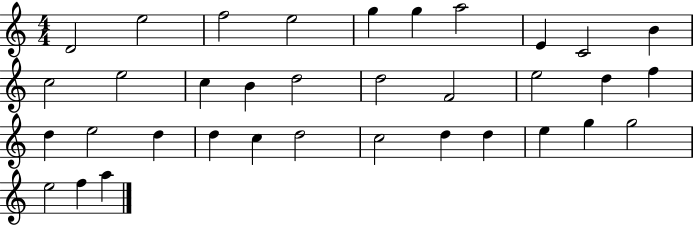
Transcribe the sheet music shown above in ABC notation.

X:1
T:
M:4/4
L:1/8
K:C
D4 e4 | f4 e4 | g2 g2 a4 | E2 C4 B2 |
c4 e4 | c2 B2 d4 | d4 F4 | e4 d2 f2 |
d2 e4 d2 | d2 c2 d4 | c4 d2 d2 | e2 g2 g4 |
e4 f2 a2 |]